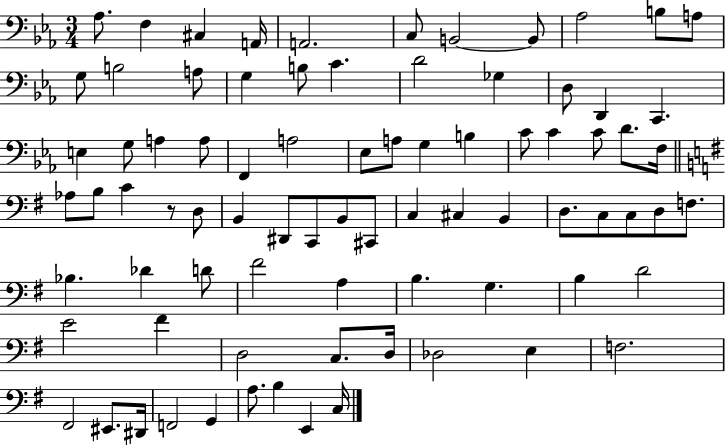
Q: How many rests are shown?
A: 1